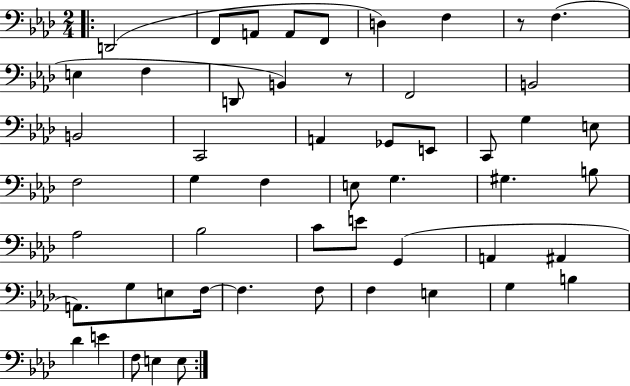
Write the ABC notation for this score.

X:1
T:
M:2/4
L:1/8
K:Ab clef=bass
|: (=D,,4 | F,, =A,, =A,, F,, | =D,2) F,2 | z (F,3 |
=E,2 F,2 | =D,, =B,,2) z | F,,4 | =B,,4 |
=B,,4 | C,,4 | =A,,2 _G,, =E,, | C,, G,2 =E, |
F,4 | G,2 F,2 | =E, G,3 | ^G,3 =B, |
A,4 | B,4 | C =E (G,,2 | =A,,2 ^A,,2 |
=A,,3/2) G, =E, F,/2- | F,3 F, | F,2 =E,2 | G,2 =B,2 |
D2 =E2 | F, =E,2 =E, :|